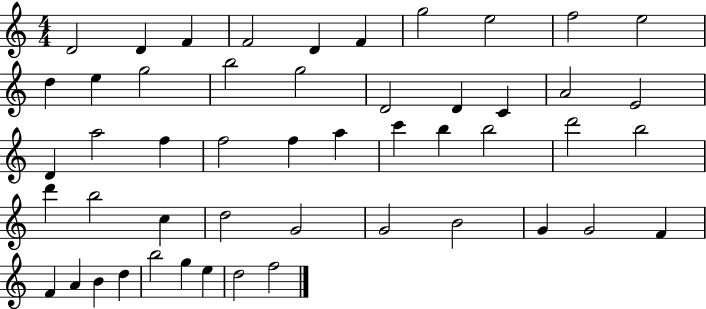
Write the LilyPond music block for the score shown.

{
  \clef treble
  \numericTimeSignature
  \time 4/4
  \key c \major
  d'2 d'4 f'4 | f'2 d'4 f'4 | g''2 e''2 | f''2 e''2 | \break d''4 e''4 g''2 | b''2 g''2 | d'2 d'4 c'4 | a'2 e'2 | \break d'4 a''2 f''4 | f''2 f''4 a''4 | c'''4 b''4 b''2 | d'''2 b''2 | \break d'''4 b''2 c''4 | d''2 g'2 | g'2 b'2 | g'4 g'2 f'4 | \break f'4 a'4 b'4 d''4 | b''2 g''4 e''4 | d''2 f''2 | \bar "|."
}